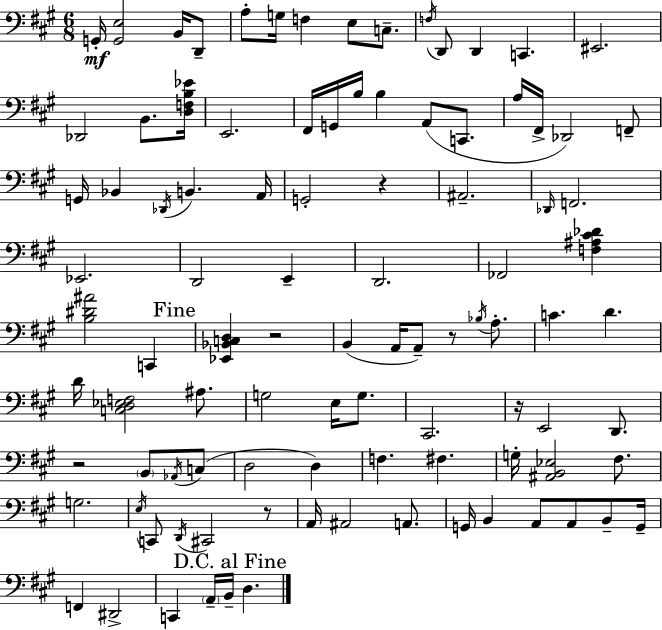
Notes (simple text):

G2/s [G2,E3]/h B2/s D2/e A3/e G3/s F3/q E3/e C3/e. {F3/s} D2/e D2/q C2/q. E#2/h. Db2/h B2/e. [D3,F3,B3,Eb4]/s E2/h. F#2/s G2/s B3/s B3/q A2/e C2/e. A3/s F#2/s Db2/h F2/e G2/s Bb2/q {Db2/s} B2/q. A2/s G2/h R/q A#2/h. {Db2/s} F2/h. Eb2/h. D2/h E2/q D2/h. Fb2/h [F3,A#3,C#4,Db4]/q [B3,D#4,A#4]/h C2/q [Eb2,Bb2,C3,D3]/q R/h B2/q A2/s A2/e R/e {Bb3/s} A3/e. C4/q. D4/q. D4/s [C3,D3,Eb3,F3]/h A#3/e. G3/h E3/s G3/e. C#2/h. R/s E2/h D2/e. R/h B2/e {Ab2/s} C3/e D3/h D3/q F3/q. F#3/q. G3/s [A#2,B2,Eb3]/h F#3/e. G3/h. {E3/s} C2/e {D2/s} C#2/h R/e A2/s A#2/h A2/e. G2/s B2/q A2/e A2/e B2/e G2/s F2/q D#2/h C2/q A2/s B2/s D3/q.